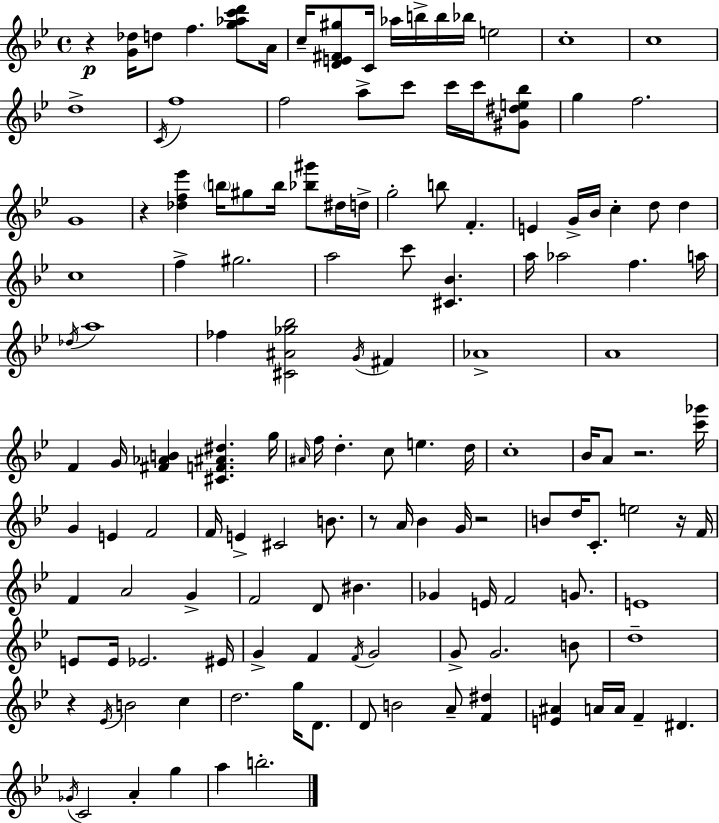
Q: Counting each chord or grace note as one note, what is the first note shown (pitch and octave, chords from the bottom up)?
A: [G4,Db5]